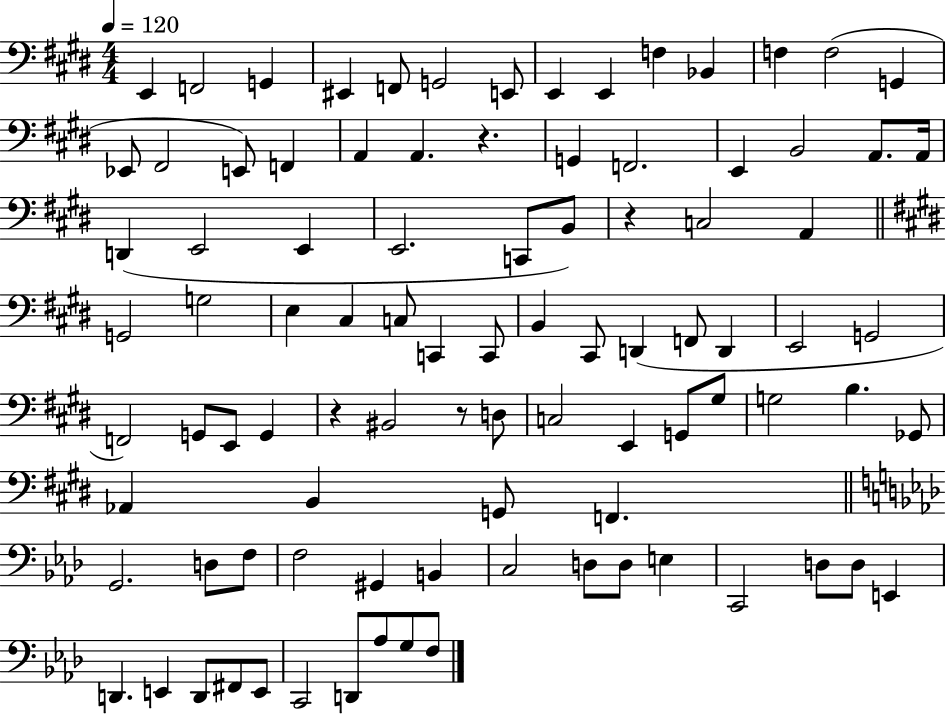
E2/q F2/h G2/q E#2/q F2/e G2/h E2/e E2/q E2/q F3/q Bb2/q F3/q F3/h G2/q Eb2/e F#2/h E2/e F2/q A2/q A2/q. R/q. G2/q F2/h. E2/q B2/h A2/e. A2/s D2/q E2/h E2/q E2/h. C2/e B2/e R/q C3/h A2/q G2/h G3/h E3/q C#3/q C3/e C2/q C2/e B2/q C#2/e D2/q F2/e D2/q E2/h G2/h F2/h G2/e E2/e G2/q R/q B#2/h R/e D3/e C3/h E2/q G2/e G#3/e G3/h B3/q. Gb2/e Ab2/q B2/q G2/e F2/q. G2/h. D3/e F3/e F3/h G#2/q B2/q C3/h D3/e D3/e E3/q C2/h D3/e D3/e E2/q D2/q. E2/q D2/e F#2/e E2/e C2/h D2/e Ab3/e G3/e F3/e